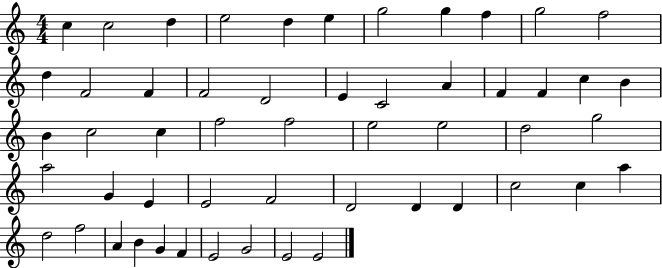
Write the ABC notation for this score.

X:1
T:
M:4/4
L:1/8
K:C
c2 c4 d2 | e4 d2 e2 | g4 g2 f2 | g4 f4 |
d2 F4 F2 | F4 D4 | E2 C4 A2 | F2 F2 c2 B2 |
B2 c4 c2 | f4 f4 | e4 e4 | d4 g4 |
a4 G2 E2 | E4 F4 | D4 D2 D2 | c4 c2 a2 |
d4 f4 | A2 B2 G2 F2 | E4 G4 | E4 E4 |]